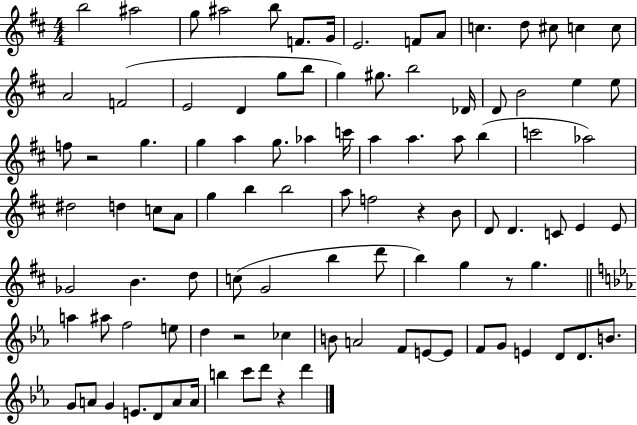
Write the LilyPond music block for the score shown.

{
  \clef treble
  \numericTimeSignature
  \time 4/4
  \key d \major
  b''2 ais''2 | g''8 ais''2 b''8 f'8. g'16 | e'2. f'8 a'8 | c''4. d''8 cis''8 c''4 c''8 | \break a'2 f'2( | e'2 d'4 g''8 b''8 | g''4) gis''8. b''2 des'16 | d'8 b'2 e''4 e''8 | \break f''8 r2 g''4. | g''4 a''4 g''8. aes''4 c'''16 | a''4 a''4. a''8 b''4( | c'''2 aes''2) | \break dis''2 d''4 c''8 a'8 | g''4 b''4 b''2 | a''8 f''2 r4 b'8 | d'8 d'4. c'8 e'4 e'8 | \break ges'2 b'4. d''8 | c''8( g'2 b''4 d'''8 | b''4) g''4 r8 g''4. | \bar "||" \break \key ees \major a''4 ais''8 f''2 e''8 | d''4 r2 ces''4 | b'8 a'2 f'8 e'8~ e'8 | f'8 g'8 e'4 d'8 d'8. b'8. | \break g'8 a'8 g'4 e'8. d'8 a'8 a'16 | b''4 c'''8 d'''8 r4 d'''4 | \bar "|."
}